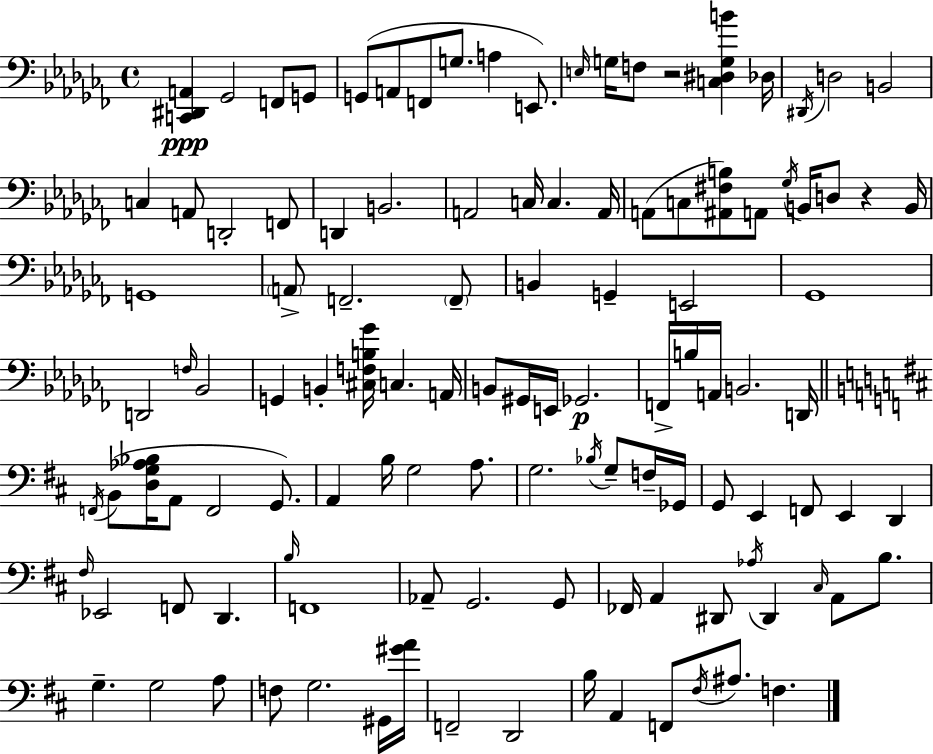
{
  \clef bass
  \time 4/4
  \defaultTimeSignature
  \key aes \minor
  <c, dis, a,>4\ppp ges,2 f,8 g,8 | g,8( a,8 f,8 g8. a4 e,8.) | \grace { e16 } g16 f8 r2 <c dis g b'>4 des16 | \acciaccatura { dis,16 } d2 b,2 | \break c4 a,8 d,2-. f,8 | d,4 b,2. | a,2 c16 c4. a,16 | a,8( c8 <ais, fis b>8) a,8 \acciaccatura { ges16 } b,16 d8 r4 b,16 | \break g,1 | \parenthesize a,8-> f,2.-- \parenthesize f,8-- | b,4 g,4-- e,2 | ges,1 | \break d,2 \grace { f16 } bes,2 | g,4 b,4-. <cis f b ges'>16 c4. a,16 | b,8 gis,16 e,16 ges,2.\p | f,16-> b16 a,16 b,2. d,16 | \break \bar "||" \break \key d \major \acciaccatura { f,16 }( b,8 <d g aes bes>16 a,8 f,2 g,8.) | a,4 b16 g2 a8. | g2. \acciaccatura { bes16 } g8-- f16-- ges,16 | g,8 e,4 f,8 e,4 d,4 | \break \grace { fis16 } ees,2 f,8 d,4. | \grace { b16 } f,1 | aes,8-- g,2. g,8 | fes,16 a,4 dis,8 \acciaccatura { aes16 } dis,4 \grace { cis16 } a,8 b8. | \break g4.-- g2 a8 | f8 g2. gis,16 <gis' a'>16 | f,2-- d,2 | b16 a,4 f,8 \acciaccatura { fis16 } ais8. f4. | \break \bar "|."
}